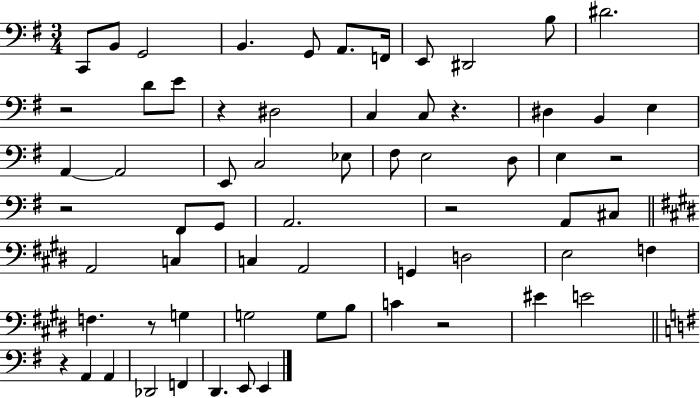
X:1
T:
M:3/4
L:1/8
K:G clef=bass
C,, B,, G,,4 | B,,3 G,, A,,3/2 =F,,/2 | E,, ^D,,4 B, | ^D6 |
z4 D E | z2 ^D,4 | C,2 C, z3 | ^D,2 B,,2 E,2 |
A,,2- A,,4 | E,, C,4 _E, | F, E,4 D, | E,2 z4 |
z4 F,, G,, | A,,6 | z4 A,, ^C, ||
K:E clef=bass
A,,4 =C,2 | =C,2 A,,4 | =G,,2 =D,4 | E,4 =F,2 |
=F,3 z =G,2 | =G,4 =G, B, | =C2 z4 | ^E2 =E4 ||
K:Em clef=bass
z2 A,,2 A,,2 | _D,,4 =F,,2 | D,,3 E,, E,,2 |]